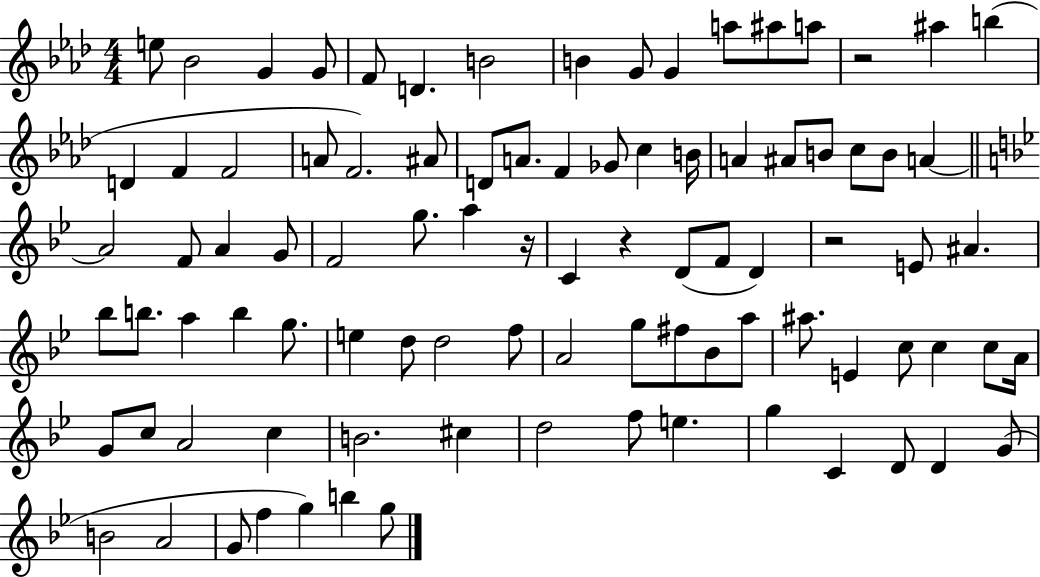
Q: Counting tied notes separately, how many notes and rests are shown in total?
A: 91